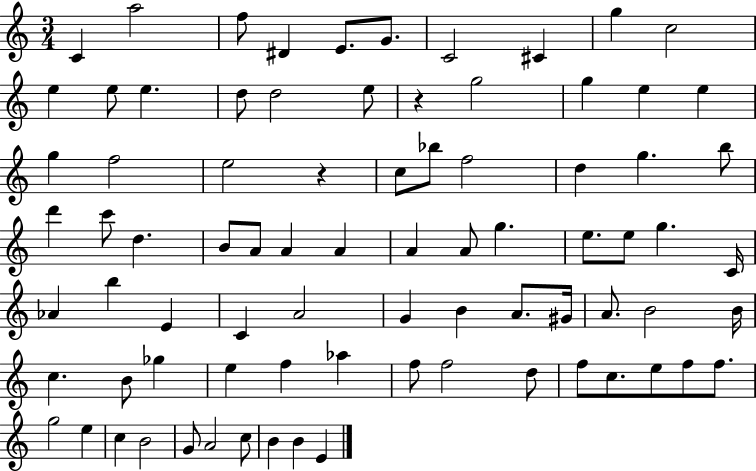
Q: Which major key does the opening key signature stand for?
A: C major